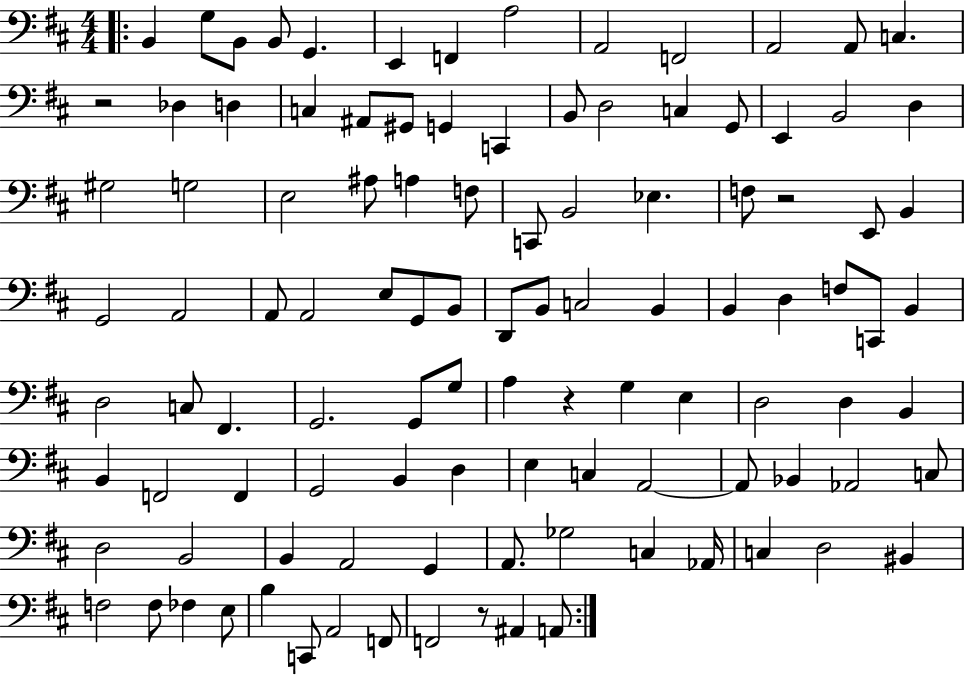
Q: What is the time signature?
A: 4/4